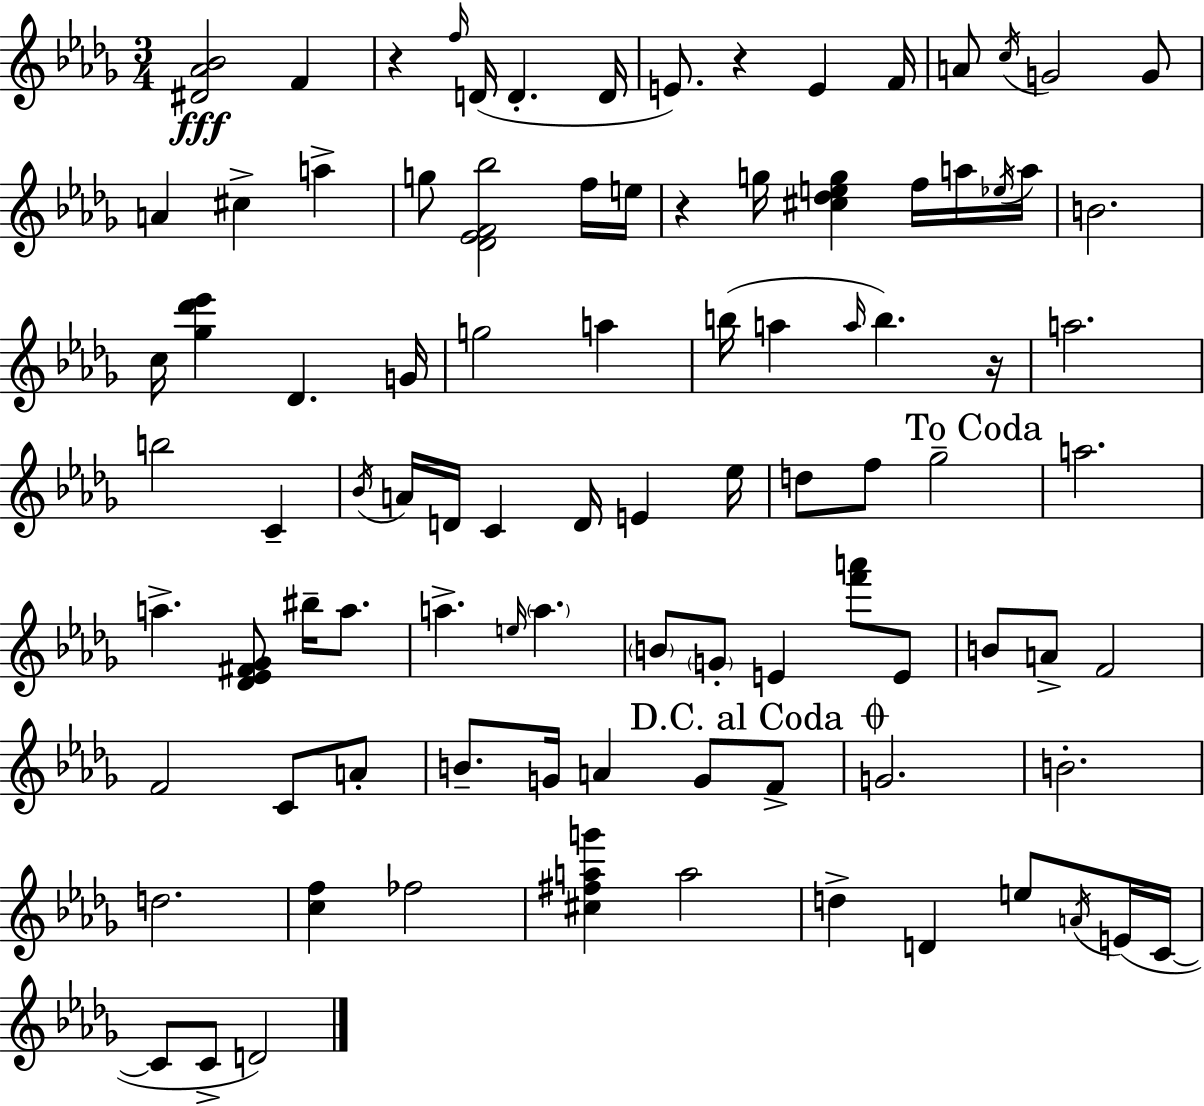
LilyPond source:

{
  \clef treble
  \numericTimeSignature
  \time 3/4
  \key bes \minor
  <dis' aes' bes'>2\fff f'4 | r4 \grace { f''16 }( d'16 d'4.-. d'16 | e'8.) r4 e'4 f'16 | a'8 \acciaccatura { c''16 } g'2 g'8 | \break a'4 cis''4-> a''4-> | g''8 <des' ees' f' bes''>2 f''16 e''16 | r4 g''16 <cis'' des'' e'' g''>4 f''16 a''16 \acciaccatura { ees''16 } a''16 | b'2. | \break c''16 <ges'' des''' ees'''>4 des'4. g'16 | g''2 a''4 | b''16( a''4 \grace { a''16 }) b''4. r16 | a''2. | \break b''2 c'4-- | \acciaccatura { bes'16 } a'16 d'16 c'4 d'16 e'4 ees''16 | d''8 f''8 ges''2-- | \once \override Score.RehearsalMark.break-visibility = #begin-of-line-invisible \once \override Score.RehearsalMark.self-alignment-X = #RIGHT \mark "To Coda" a''2. | \break a''4.-> <des' ees' fis' ges'>8 bis''16-- a''8. | a''4.-> \grace { e''16 } \parenthesize a''4. | \parenthesize b'8 \parenthesize g'8-. e'4 <f''' a'''>8 e'8 | b'8 a'8-> f'2 | \break f'2 c'8 a'8-. | b'8.-- g'16 a'4 g'8 f'8-> | \once \override Score.RehearsalMark.break-visibility = #begin-of-line-invisible \once \override Score.RehearsalMark.self-alignment-X = #RIGHT \mark "D.C. al Coda" <>^\markup { \musicglyph "scripts.coda" } g'2. | b'2.-. | \break d''2. | <c'' f''>4 fes''2 | <cis'' fis'' a'' g'''>4 a''2 | d''4-> d'4 e''8 \acciaccatura { a'16 } e'16( c'16~ | \break c'8 c'8-> d'2) | \bar "|."
}